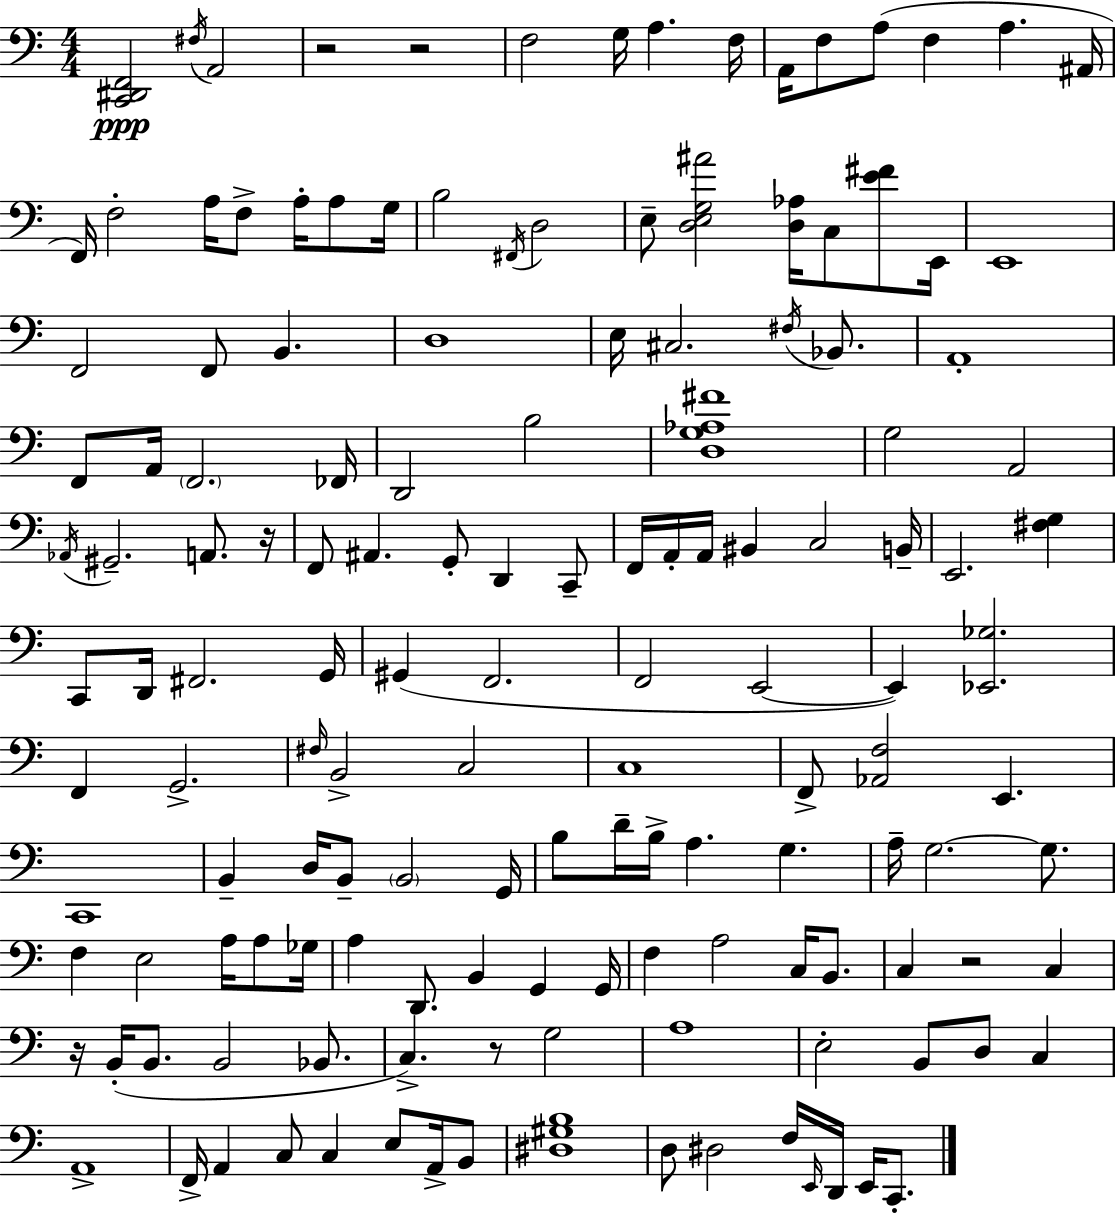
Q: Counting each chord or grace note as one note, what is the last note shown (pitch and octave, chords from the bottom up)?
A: C2